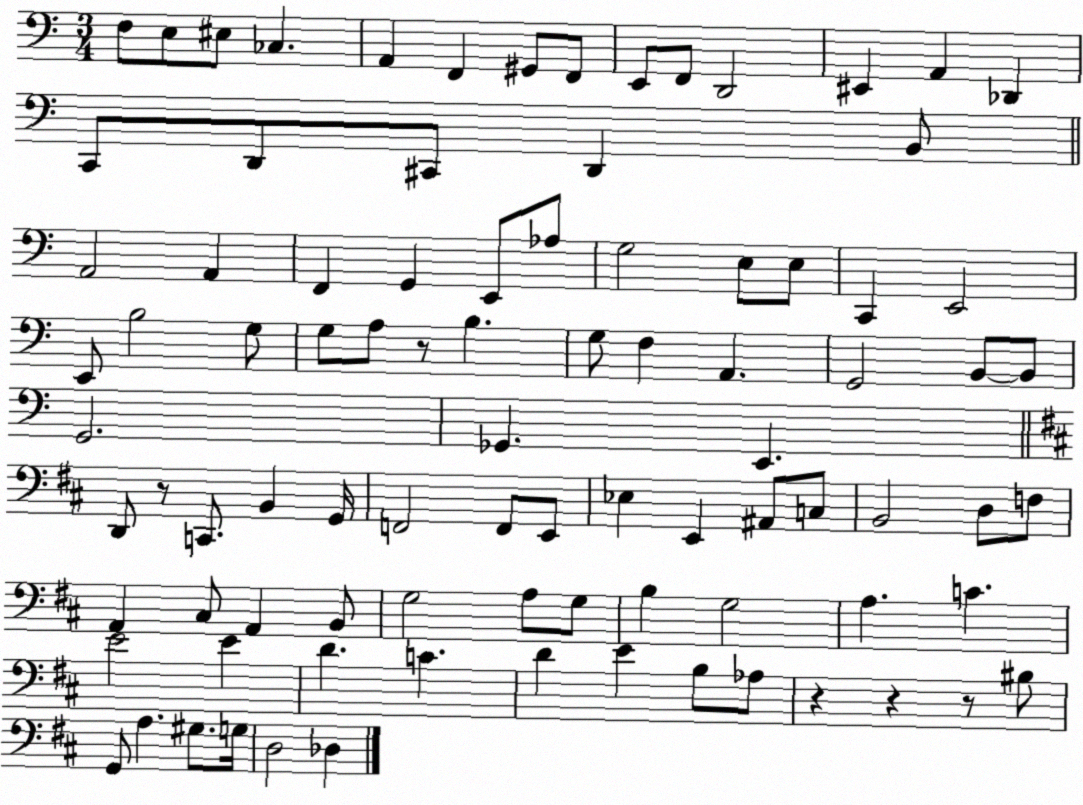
X:1
T:
M:3/4
L:1/8
K:C clef=bass
F, E, ^E, _C,3 | A,,2 F,,2 ^G,, F,, | E,, F,, D,,4 | ^E,,2 A,,2 _D,,2 |
C,, D,, ^C,, D,,2 B,, ||
K:C clef=bass
A,,4 A,,2 | F,,2 G,,2 E,, _A, | G,4 E, E, | C,,2 E,,4 |
E,, B,4 G, | G, A, z B,3 | G, F,2 A,,3 | G,,4 B,,- B,, |
G,,6 | _G,,3 E,,3 ||
K:D clef=bass
D,, z =C,,3/2 B,,2 G,,/2 | =F,,4 =F,, E,, | _E,2 =E,,2 ^A,, =C, | B,,4 D, =F, |
A,,2 C, A,,2 B,, | G,4 A, G, | B,2 G,4 | A,3 =C3 |
E4 E2 | D3 =C3 | D2 E2 B, _A, | z2 z2 z ^B, |
G,, A,3 ^G,3/2 =G,/2 | D,4 _D,2 |]